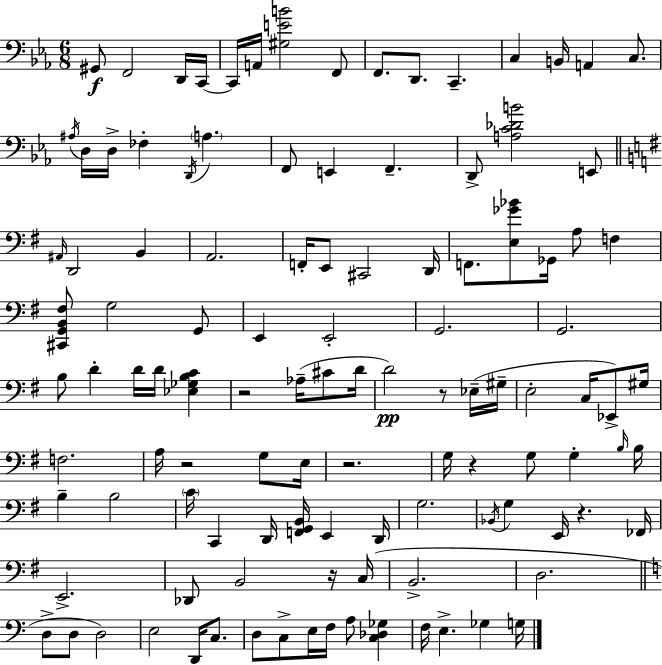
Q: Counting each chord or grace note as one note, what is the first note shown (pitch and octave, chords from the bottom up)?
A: G#2